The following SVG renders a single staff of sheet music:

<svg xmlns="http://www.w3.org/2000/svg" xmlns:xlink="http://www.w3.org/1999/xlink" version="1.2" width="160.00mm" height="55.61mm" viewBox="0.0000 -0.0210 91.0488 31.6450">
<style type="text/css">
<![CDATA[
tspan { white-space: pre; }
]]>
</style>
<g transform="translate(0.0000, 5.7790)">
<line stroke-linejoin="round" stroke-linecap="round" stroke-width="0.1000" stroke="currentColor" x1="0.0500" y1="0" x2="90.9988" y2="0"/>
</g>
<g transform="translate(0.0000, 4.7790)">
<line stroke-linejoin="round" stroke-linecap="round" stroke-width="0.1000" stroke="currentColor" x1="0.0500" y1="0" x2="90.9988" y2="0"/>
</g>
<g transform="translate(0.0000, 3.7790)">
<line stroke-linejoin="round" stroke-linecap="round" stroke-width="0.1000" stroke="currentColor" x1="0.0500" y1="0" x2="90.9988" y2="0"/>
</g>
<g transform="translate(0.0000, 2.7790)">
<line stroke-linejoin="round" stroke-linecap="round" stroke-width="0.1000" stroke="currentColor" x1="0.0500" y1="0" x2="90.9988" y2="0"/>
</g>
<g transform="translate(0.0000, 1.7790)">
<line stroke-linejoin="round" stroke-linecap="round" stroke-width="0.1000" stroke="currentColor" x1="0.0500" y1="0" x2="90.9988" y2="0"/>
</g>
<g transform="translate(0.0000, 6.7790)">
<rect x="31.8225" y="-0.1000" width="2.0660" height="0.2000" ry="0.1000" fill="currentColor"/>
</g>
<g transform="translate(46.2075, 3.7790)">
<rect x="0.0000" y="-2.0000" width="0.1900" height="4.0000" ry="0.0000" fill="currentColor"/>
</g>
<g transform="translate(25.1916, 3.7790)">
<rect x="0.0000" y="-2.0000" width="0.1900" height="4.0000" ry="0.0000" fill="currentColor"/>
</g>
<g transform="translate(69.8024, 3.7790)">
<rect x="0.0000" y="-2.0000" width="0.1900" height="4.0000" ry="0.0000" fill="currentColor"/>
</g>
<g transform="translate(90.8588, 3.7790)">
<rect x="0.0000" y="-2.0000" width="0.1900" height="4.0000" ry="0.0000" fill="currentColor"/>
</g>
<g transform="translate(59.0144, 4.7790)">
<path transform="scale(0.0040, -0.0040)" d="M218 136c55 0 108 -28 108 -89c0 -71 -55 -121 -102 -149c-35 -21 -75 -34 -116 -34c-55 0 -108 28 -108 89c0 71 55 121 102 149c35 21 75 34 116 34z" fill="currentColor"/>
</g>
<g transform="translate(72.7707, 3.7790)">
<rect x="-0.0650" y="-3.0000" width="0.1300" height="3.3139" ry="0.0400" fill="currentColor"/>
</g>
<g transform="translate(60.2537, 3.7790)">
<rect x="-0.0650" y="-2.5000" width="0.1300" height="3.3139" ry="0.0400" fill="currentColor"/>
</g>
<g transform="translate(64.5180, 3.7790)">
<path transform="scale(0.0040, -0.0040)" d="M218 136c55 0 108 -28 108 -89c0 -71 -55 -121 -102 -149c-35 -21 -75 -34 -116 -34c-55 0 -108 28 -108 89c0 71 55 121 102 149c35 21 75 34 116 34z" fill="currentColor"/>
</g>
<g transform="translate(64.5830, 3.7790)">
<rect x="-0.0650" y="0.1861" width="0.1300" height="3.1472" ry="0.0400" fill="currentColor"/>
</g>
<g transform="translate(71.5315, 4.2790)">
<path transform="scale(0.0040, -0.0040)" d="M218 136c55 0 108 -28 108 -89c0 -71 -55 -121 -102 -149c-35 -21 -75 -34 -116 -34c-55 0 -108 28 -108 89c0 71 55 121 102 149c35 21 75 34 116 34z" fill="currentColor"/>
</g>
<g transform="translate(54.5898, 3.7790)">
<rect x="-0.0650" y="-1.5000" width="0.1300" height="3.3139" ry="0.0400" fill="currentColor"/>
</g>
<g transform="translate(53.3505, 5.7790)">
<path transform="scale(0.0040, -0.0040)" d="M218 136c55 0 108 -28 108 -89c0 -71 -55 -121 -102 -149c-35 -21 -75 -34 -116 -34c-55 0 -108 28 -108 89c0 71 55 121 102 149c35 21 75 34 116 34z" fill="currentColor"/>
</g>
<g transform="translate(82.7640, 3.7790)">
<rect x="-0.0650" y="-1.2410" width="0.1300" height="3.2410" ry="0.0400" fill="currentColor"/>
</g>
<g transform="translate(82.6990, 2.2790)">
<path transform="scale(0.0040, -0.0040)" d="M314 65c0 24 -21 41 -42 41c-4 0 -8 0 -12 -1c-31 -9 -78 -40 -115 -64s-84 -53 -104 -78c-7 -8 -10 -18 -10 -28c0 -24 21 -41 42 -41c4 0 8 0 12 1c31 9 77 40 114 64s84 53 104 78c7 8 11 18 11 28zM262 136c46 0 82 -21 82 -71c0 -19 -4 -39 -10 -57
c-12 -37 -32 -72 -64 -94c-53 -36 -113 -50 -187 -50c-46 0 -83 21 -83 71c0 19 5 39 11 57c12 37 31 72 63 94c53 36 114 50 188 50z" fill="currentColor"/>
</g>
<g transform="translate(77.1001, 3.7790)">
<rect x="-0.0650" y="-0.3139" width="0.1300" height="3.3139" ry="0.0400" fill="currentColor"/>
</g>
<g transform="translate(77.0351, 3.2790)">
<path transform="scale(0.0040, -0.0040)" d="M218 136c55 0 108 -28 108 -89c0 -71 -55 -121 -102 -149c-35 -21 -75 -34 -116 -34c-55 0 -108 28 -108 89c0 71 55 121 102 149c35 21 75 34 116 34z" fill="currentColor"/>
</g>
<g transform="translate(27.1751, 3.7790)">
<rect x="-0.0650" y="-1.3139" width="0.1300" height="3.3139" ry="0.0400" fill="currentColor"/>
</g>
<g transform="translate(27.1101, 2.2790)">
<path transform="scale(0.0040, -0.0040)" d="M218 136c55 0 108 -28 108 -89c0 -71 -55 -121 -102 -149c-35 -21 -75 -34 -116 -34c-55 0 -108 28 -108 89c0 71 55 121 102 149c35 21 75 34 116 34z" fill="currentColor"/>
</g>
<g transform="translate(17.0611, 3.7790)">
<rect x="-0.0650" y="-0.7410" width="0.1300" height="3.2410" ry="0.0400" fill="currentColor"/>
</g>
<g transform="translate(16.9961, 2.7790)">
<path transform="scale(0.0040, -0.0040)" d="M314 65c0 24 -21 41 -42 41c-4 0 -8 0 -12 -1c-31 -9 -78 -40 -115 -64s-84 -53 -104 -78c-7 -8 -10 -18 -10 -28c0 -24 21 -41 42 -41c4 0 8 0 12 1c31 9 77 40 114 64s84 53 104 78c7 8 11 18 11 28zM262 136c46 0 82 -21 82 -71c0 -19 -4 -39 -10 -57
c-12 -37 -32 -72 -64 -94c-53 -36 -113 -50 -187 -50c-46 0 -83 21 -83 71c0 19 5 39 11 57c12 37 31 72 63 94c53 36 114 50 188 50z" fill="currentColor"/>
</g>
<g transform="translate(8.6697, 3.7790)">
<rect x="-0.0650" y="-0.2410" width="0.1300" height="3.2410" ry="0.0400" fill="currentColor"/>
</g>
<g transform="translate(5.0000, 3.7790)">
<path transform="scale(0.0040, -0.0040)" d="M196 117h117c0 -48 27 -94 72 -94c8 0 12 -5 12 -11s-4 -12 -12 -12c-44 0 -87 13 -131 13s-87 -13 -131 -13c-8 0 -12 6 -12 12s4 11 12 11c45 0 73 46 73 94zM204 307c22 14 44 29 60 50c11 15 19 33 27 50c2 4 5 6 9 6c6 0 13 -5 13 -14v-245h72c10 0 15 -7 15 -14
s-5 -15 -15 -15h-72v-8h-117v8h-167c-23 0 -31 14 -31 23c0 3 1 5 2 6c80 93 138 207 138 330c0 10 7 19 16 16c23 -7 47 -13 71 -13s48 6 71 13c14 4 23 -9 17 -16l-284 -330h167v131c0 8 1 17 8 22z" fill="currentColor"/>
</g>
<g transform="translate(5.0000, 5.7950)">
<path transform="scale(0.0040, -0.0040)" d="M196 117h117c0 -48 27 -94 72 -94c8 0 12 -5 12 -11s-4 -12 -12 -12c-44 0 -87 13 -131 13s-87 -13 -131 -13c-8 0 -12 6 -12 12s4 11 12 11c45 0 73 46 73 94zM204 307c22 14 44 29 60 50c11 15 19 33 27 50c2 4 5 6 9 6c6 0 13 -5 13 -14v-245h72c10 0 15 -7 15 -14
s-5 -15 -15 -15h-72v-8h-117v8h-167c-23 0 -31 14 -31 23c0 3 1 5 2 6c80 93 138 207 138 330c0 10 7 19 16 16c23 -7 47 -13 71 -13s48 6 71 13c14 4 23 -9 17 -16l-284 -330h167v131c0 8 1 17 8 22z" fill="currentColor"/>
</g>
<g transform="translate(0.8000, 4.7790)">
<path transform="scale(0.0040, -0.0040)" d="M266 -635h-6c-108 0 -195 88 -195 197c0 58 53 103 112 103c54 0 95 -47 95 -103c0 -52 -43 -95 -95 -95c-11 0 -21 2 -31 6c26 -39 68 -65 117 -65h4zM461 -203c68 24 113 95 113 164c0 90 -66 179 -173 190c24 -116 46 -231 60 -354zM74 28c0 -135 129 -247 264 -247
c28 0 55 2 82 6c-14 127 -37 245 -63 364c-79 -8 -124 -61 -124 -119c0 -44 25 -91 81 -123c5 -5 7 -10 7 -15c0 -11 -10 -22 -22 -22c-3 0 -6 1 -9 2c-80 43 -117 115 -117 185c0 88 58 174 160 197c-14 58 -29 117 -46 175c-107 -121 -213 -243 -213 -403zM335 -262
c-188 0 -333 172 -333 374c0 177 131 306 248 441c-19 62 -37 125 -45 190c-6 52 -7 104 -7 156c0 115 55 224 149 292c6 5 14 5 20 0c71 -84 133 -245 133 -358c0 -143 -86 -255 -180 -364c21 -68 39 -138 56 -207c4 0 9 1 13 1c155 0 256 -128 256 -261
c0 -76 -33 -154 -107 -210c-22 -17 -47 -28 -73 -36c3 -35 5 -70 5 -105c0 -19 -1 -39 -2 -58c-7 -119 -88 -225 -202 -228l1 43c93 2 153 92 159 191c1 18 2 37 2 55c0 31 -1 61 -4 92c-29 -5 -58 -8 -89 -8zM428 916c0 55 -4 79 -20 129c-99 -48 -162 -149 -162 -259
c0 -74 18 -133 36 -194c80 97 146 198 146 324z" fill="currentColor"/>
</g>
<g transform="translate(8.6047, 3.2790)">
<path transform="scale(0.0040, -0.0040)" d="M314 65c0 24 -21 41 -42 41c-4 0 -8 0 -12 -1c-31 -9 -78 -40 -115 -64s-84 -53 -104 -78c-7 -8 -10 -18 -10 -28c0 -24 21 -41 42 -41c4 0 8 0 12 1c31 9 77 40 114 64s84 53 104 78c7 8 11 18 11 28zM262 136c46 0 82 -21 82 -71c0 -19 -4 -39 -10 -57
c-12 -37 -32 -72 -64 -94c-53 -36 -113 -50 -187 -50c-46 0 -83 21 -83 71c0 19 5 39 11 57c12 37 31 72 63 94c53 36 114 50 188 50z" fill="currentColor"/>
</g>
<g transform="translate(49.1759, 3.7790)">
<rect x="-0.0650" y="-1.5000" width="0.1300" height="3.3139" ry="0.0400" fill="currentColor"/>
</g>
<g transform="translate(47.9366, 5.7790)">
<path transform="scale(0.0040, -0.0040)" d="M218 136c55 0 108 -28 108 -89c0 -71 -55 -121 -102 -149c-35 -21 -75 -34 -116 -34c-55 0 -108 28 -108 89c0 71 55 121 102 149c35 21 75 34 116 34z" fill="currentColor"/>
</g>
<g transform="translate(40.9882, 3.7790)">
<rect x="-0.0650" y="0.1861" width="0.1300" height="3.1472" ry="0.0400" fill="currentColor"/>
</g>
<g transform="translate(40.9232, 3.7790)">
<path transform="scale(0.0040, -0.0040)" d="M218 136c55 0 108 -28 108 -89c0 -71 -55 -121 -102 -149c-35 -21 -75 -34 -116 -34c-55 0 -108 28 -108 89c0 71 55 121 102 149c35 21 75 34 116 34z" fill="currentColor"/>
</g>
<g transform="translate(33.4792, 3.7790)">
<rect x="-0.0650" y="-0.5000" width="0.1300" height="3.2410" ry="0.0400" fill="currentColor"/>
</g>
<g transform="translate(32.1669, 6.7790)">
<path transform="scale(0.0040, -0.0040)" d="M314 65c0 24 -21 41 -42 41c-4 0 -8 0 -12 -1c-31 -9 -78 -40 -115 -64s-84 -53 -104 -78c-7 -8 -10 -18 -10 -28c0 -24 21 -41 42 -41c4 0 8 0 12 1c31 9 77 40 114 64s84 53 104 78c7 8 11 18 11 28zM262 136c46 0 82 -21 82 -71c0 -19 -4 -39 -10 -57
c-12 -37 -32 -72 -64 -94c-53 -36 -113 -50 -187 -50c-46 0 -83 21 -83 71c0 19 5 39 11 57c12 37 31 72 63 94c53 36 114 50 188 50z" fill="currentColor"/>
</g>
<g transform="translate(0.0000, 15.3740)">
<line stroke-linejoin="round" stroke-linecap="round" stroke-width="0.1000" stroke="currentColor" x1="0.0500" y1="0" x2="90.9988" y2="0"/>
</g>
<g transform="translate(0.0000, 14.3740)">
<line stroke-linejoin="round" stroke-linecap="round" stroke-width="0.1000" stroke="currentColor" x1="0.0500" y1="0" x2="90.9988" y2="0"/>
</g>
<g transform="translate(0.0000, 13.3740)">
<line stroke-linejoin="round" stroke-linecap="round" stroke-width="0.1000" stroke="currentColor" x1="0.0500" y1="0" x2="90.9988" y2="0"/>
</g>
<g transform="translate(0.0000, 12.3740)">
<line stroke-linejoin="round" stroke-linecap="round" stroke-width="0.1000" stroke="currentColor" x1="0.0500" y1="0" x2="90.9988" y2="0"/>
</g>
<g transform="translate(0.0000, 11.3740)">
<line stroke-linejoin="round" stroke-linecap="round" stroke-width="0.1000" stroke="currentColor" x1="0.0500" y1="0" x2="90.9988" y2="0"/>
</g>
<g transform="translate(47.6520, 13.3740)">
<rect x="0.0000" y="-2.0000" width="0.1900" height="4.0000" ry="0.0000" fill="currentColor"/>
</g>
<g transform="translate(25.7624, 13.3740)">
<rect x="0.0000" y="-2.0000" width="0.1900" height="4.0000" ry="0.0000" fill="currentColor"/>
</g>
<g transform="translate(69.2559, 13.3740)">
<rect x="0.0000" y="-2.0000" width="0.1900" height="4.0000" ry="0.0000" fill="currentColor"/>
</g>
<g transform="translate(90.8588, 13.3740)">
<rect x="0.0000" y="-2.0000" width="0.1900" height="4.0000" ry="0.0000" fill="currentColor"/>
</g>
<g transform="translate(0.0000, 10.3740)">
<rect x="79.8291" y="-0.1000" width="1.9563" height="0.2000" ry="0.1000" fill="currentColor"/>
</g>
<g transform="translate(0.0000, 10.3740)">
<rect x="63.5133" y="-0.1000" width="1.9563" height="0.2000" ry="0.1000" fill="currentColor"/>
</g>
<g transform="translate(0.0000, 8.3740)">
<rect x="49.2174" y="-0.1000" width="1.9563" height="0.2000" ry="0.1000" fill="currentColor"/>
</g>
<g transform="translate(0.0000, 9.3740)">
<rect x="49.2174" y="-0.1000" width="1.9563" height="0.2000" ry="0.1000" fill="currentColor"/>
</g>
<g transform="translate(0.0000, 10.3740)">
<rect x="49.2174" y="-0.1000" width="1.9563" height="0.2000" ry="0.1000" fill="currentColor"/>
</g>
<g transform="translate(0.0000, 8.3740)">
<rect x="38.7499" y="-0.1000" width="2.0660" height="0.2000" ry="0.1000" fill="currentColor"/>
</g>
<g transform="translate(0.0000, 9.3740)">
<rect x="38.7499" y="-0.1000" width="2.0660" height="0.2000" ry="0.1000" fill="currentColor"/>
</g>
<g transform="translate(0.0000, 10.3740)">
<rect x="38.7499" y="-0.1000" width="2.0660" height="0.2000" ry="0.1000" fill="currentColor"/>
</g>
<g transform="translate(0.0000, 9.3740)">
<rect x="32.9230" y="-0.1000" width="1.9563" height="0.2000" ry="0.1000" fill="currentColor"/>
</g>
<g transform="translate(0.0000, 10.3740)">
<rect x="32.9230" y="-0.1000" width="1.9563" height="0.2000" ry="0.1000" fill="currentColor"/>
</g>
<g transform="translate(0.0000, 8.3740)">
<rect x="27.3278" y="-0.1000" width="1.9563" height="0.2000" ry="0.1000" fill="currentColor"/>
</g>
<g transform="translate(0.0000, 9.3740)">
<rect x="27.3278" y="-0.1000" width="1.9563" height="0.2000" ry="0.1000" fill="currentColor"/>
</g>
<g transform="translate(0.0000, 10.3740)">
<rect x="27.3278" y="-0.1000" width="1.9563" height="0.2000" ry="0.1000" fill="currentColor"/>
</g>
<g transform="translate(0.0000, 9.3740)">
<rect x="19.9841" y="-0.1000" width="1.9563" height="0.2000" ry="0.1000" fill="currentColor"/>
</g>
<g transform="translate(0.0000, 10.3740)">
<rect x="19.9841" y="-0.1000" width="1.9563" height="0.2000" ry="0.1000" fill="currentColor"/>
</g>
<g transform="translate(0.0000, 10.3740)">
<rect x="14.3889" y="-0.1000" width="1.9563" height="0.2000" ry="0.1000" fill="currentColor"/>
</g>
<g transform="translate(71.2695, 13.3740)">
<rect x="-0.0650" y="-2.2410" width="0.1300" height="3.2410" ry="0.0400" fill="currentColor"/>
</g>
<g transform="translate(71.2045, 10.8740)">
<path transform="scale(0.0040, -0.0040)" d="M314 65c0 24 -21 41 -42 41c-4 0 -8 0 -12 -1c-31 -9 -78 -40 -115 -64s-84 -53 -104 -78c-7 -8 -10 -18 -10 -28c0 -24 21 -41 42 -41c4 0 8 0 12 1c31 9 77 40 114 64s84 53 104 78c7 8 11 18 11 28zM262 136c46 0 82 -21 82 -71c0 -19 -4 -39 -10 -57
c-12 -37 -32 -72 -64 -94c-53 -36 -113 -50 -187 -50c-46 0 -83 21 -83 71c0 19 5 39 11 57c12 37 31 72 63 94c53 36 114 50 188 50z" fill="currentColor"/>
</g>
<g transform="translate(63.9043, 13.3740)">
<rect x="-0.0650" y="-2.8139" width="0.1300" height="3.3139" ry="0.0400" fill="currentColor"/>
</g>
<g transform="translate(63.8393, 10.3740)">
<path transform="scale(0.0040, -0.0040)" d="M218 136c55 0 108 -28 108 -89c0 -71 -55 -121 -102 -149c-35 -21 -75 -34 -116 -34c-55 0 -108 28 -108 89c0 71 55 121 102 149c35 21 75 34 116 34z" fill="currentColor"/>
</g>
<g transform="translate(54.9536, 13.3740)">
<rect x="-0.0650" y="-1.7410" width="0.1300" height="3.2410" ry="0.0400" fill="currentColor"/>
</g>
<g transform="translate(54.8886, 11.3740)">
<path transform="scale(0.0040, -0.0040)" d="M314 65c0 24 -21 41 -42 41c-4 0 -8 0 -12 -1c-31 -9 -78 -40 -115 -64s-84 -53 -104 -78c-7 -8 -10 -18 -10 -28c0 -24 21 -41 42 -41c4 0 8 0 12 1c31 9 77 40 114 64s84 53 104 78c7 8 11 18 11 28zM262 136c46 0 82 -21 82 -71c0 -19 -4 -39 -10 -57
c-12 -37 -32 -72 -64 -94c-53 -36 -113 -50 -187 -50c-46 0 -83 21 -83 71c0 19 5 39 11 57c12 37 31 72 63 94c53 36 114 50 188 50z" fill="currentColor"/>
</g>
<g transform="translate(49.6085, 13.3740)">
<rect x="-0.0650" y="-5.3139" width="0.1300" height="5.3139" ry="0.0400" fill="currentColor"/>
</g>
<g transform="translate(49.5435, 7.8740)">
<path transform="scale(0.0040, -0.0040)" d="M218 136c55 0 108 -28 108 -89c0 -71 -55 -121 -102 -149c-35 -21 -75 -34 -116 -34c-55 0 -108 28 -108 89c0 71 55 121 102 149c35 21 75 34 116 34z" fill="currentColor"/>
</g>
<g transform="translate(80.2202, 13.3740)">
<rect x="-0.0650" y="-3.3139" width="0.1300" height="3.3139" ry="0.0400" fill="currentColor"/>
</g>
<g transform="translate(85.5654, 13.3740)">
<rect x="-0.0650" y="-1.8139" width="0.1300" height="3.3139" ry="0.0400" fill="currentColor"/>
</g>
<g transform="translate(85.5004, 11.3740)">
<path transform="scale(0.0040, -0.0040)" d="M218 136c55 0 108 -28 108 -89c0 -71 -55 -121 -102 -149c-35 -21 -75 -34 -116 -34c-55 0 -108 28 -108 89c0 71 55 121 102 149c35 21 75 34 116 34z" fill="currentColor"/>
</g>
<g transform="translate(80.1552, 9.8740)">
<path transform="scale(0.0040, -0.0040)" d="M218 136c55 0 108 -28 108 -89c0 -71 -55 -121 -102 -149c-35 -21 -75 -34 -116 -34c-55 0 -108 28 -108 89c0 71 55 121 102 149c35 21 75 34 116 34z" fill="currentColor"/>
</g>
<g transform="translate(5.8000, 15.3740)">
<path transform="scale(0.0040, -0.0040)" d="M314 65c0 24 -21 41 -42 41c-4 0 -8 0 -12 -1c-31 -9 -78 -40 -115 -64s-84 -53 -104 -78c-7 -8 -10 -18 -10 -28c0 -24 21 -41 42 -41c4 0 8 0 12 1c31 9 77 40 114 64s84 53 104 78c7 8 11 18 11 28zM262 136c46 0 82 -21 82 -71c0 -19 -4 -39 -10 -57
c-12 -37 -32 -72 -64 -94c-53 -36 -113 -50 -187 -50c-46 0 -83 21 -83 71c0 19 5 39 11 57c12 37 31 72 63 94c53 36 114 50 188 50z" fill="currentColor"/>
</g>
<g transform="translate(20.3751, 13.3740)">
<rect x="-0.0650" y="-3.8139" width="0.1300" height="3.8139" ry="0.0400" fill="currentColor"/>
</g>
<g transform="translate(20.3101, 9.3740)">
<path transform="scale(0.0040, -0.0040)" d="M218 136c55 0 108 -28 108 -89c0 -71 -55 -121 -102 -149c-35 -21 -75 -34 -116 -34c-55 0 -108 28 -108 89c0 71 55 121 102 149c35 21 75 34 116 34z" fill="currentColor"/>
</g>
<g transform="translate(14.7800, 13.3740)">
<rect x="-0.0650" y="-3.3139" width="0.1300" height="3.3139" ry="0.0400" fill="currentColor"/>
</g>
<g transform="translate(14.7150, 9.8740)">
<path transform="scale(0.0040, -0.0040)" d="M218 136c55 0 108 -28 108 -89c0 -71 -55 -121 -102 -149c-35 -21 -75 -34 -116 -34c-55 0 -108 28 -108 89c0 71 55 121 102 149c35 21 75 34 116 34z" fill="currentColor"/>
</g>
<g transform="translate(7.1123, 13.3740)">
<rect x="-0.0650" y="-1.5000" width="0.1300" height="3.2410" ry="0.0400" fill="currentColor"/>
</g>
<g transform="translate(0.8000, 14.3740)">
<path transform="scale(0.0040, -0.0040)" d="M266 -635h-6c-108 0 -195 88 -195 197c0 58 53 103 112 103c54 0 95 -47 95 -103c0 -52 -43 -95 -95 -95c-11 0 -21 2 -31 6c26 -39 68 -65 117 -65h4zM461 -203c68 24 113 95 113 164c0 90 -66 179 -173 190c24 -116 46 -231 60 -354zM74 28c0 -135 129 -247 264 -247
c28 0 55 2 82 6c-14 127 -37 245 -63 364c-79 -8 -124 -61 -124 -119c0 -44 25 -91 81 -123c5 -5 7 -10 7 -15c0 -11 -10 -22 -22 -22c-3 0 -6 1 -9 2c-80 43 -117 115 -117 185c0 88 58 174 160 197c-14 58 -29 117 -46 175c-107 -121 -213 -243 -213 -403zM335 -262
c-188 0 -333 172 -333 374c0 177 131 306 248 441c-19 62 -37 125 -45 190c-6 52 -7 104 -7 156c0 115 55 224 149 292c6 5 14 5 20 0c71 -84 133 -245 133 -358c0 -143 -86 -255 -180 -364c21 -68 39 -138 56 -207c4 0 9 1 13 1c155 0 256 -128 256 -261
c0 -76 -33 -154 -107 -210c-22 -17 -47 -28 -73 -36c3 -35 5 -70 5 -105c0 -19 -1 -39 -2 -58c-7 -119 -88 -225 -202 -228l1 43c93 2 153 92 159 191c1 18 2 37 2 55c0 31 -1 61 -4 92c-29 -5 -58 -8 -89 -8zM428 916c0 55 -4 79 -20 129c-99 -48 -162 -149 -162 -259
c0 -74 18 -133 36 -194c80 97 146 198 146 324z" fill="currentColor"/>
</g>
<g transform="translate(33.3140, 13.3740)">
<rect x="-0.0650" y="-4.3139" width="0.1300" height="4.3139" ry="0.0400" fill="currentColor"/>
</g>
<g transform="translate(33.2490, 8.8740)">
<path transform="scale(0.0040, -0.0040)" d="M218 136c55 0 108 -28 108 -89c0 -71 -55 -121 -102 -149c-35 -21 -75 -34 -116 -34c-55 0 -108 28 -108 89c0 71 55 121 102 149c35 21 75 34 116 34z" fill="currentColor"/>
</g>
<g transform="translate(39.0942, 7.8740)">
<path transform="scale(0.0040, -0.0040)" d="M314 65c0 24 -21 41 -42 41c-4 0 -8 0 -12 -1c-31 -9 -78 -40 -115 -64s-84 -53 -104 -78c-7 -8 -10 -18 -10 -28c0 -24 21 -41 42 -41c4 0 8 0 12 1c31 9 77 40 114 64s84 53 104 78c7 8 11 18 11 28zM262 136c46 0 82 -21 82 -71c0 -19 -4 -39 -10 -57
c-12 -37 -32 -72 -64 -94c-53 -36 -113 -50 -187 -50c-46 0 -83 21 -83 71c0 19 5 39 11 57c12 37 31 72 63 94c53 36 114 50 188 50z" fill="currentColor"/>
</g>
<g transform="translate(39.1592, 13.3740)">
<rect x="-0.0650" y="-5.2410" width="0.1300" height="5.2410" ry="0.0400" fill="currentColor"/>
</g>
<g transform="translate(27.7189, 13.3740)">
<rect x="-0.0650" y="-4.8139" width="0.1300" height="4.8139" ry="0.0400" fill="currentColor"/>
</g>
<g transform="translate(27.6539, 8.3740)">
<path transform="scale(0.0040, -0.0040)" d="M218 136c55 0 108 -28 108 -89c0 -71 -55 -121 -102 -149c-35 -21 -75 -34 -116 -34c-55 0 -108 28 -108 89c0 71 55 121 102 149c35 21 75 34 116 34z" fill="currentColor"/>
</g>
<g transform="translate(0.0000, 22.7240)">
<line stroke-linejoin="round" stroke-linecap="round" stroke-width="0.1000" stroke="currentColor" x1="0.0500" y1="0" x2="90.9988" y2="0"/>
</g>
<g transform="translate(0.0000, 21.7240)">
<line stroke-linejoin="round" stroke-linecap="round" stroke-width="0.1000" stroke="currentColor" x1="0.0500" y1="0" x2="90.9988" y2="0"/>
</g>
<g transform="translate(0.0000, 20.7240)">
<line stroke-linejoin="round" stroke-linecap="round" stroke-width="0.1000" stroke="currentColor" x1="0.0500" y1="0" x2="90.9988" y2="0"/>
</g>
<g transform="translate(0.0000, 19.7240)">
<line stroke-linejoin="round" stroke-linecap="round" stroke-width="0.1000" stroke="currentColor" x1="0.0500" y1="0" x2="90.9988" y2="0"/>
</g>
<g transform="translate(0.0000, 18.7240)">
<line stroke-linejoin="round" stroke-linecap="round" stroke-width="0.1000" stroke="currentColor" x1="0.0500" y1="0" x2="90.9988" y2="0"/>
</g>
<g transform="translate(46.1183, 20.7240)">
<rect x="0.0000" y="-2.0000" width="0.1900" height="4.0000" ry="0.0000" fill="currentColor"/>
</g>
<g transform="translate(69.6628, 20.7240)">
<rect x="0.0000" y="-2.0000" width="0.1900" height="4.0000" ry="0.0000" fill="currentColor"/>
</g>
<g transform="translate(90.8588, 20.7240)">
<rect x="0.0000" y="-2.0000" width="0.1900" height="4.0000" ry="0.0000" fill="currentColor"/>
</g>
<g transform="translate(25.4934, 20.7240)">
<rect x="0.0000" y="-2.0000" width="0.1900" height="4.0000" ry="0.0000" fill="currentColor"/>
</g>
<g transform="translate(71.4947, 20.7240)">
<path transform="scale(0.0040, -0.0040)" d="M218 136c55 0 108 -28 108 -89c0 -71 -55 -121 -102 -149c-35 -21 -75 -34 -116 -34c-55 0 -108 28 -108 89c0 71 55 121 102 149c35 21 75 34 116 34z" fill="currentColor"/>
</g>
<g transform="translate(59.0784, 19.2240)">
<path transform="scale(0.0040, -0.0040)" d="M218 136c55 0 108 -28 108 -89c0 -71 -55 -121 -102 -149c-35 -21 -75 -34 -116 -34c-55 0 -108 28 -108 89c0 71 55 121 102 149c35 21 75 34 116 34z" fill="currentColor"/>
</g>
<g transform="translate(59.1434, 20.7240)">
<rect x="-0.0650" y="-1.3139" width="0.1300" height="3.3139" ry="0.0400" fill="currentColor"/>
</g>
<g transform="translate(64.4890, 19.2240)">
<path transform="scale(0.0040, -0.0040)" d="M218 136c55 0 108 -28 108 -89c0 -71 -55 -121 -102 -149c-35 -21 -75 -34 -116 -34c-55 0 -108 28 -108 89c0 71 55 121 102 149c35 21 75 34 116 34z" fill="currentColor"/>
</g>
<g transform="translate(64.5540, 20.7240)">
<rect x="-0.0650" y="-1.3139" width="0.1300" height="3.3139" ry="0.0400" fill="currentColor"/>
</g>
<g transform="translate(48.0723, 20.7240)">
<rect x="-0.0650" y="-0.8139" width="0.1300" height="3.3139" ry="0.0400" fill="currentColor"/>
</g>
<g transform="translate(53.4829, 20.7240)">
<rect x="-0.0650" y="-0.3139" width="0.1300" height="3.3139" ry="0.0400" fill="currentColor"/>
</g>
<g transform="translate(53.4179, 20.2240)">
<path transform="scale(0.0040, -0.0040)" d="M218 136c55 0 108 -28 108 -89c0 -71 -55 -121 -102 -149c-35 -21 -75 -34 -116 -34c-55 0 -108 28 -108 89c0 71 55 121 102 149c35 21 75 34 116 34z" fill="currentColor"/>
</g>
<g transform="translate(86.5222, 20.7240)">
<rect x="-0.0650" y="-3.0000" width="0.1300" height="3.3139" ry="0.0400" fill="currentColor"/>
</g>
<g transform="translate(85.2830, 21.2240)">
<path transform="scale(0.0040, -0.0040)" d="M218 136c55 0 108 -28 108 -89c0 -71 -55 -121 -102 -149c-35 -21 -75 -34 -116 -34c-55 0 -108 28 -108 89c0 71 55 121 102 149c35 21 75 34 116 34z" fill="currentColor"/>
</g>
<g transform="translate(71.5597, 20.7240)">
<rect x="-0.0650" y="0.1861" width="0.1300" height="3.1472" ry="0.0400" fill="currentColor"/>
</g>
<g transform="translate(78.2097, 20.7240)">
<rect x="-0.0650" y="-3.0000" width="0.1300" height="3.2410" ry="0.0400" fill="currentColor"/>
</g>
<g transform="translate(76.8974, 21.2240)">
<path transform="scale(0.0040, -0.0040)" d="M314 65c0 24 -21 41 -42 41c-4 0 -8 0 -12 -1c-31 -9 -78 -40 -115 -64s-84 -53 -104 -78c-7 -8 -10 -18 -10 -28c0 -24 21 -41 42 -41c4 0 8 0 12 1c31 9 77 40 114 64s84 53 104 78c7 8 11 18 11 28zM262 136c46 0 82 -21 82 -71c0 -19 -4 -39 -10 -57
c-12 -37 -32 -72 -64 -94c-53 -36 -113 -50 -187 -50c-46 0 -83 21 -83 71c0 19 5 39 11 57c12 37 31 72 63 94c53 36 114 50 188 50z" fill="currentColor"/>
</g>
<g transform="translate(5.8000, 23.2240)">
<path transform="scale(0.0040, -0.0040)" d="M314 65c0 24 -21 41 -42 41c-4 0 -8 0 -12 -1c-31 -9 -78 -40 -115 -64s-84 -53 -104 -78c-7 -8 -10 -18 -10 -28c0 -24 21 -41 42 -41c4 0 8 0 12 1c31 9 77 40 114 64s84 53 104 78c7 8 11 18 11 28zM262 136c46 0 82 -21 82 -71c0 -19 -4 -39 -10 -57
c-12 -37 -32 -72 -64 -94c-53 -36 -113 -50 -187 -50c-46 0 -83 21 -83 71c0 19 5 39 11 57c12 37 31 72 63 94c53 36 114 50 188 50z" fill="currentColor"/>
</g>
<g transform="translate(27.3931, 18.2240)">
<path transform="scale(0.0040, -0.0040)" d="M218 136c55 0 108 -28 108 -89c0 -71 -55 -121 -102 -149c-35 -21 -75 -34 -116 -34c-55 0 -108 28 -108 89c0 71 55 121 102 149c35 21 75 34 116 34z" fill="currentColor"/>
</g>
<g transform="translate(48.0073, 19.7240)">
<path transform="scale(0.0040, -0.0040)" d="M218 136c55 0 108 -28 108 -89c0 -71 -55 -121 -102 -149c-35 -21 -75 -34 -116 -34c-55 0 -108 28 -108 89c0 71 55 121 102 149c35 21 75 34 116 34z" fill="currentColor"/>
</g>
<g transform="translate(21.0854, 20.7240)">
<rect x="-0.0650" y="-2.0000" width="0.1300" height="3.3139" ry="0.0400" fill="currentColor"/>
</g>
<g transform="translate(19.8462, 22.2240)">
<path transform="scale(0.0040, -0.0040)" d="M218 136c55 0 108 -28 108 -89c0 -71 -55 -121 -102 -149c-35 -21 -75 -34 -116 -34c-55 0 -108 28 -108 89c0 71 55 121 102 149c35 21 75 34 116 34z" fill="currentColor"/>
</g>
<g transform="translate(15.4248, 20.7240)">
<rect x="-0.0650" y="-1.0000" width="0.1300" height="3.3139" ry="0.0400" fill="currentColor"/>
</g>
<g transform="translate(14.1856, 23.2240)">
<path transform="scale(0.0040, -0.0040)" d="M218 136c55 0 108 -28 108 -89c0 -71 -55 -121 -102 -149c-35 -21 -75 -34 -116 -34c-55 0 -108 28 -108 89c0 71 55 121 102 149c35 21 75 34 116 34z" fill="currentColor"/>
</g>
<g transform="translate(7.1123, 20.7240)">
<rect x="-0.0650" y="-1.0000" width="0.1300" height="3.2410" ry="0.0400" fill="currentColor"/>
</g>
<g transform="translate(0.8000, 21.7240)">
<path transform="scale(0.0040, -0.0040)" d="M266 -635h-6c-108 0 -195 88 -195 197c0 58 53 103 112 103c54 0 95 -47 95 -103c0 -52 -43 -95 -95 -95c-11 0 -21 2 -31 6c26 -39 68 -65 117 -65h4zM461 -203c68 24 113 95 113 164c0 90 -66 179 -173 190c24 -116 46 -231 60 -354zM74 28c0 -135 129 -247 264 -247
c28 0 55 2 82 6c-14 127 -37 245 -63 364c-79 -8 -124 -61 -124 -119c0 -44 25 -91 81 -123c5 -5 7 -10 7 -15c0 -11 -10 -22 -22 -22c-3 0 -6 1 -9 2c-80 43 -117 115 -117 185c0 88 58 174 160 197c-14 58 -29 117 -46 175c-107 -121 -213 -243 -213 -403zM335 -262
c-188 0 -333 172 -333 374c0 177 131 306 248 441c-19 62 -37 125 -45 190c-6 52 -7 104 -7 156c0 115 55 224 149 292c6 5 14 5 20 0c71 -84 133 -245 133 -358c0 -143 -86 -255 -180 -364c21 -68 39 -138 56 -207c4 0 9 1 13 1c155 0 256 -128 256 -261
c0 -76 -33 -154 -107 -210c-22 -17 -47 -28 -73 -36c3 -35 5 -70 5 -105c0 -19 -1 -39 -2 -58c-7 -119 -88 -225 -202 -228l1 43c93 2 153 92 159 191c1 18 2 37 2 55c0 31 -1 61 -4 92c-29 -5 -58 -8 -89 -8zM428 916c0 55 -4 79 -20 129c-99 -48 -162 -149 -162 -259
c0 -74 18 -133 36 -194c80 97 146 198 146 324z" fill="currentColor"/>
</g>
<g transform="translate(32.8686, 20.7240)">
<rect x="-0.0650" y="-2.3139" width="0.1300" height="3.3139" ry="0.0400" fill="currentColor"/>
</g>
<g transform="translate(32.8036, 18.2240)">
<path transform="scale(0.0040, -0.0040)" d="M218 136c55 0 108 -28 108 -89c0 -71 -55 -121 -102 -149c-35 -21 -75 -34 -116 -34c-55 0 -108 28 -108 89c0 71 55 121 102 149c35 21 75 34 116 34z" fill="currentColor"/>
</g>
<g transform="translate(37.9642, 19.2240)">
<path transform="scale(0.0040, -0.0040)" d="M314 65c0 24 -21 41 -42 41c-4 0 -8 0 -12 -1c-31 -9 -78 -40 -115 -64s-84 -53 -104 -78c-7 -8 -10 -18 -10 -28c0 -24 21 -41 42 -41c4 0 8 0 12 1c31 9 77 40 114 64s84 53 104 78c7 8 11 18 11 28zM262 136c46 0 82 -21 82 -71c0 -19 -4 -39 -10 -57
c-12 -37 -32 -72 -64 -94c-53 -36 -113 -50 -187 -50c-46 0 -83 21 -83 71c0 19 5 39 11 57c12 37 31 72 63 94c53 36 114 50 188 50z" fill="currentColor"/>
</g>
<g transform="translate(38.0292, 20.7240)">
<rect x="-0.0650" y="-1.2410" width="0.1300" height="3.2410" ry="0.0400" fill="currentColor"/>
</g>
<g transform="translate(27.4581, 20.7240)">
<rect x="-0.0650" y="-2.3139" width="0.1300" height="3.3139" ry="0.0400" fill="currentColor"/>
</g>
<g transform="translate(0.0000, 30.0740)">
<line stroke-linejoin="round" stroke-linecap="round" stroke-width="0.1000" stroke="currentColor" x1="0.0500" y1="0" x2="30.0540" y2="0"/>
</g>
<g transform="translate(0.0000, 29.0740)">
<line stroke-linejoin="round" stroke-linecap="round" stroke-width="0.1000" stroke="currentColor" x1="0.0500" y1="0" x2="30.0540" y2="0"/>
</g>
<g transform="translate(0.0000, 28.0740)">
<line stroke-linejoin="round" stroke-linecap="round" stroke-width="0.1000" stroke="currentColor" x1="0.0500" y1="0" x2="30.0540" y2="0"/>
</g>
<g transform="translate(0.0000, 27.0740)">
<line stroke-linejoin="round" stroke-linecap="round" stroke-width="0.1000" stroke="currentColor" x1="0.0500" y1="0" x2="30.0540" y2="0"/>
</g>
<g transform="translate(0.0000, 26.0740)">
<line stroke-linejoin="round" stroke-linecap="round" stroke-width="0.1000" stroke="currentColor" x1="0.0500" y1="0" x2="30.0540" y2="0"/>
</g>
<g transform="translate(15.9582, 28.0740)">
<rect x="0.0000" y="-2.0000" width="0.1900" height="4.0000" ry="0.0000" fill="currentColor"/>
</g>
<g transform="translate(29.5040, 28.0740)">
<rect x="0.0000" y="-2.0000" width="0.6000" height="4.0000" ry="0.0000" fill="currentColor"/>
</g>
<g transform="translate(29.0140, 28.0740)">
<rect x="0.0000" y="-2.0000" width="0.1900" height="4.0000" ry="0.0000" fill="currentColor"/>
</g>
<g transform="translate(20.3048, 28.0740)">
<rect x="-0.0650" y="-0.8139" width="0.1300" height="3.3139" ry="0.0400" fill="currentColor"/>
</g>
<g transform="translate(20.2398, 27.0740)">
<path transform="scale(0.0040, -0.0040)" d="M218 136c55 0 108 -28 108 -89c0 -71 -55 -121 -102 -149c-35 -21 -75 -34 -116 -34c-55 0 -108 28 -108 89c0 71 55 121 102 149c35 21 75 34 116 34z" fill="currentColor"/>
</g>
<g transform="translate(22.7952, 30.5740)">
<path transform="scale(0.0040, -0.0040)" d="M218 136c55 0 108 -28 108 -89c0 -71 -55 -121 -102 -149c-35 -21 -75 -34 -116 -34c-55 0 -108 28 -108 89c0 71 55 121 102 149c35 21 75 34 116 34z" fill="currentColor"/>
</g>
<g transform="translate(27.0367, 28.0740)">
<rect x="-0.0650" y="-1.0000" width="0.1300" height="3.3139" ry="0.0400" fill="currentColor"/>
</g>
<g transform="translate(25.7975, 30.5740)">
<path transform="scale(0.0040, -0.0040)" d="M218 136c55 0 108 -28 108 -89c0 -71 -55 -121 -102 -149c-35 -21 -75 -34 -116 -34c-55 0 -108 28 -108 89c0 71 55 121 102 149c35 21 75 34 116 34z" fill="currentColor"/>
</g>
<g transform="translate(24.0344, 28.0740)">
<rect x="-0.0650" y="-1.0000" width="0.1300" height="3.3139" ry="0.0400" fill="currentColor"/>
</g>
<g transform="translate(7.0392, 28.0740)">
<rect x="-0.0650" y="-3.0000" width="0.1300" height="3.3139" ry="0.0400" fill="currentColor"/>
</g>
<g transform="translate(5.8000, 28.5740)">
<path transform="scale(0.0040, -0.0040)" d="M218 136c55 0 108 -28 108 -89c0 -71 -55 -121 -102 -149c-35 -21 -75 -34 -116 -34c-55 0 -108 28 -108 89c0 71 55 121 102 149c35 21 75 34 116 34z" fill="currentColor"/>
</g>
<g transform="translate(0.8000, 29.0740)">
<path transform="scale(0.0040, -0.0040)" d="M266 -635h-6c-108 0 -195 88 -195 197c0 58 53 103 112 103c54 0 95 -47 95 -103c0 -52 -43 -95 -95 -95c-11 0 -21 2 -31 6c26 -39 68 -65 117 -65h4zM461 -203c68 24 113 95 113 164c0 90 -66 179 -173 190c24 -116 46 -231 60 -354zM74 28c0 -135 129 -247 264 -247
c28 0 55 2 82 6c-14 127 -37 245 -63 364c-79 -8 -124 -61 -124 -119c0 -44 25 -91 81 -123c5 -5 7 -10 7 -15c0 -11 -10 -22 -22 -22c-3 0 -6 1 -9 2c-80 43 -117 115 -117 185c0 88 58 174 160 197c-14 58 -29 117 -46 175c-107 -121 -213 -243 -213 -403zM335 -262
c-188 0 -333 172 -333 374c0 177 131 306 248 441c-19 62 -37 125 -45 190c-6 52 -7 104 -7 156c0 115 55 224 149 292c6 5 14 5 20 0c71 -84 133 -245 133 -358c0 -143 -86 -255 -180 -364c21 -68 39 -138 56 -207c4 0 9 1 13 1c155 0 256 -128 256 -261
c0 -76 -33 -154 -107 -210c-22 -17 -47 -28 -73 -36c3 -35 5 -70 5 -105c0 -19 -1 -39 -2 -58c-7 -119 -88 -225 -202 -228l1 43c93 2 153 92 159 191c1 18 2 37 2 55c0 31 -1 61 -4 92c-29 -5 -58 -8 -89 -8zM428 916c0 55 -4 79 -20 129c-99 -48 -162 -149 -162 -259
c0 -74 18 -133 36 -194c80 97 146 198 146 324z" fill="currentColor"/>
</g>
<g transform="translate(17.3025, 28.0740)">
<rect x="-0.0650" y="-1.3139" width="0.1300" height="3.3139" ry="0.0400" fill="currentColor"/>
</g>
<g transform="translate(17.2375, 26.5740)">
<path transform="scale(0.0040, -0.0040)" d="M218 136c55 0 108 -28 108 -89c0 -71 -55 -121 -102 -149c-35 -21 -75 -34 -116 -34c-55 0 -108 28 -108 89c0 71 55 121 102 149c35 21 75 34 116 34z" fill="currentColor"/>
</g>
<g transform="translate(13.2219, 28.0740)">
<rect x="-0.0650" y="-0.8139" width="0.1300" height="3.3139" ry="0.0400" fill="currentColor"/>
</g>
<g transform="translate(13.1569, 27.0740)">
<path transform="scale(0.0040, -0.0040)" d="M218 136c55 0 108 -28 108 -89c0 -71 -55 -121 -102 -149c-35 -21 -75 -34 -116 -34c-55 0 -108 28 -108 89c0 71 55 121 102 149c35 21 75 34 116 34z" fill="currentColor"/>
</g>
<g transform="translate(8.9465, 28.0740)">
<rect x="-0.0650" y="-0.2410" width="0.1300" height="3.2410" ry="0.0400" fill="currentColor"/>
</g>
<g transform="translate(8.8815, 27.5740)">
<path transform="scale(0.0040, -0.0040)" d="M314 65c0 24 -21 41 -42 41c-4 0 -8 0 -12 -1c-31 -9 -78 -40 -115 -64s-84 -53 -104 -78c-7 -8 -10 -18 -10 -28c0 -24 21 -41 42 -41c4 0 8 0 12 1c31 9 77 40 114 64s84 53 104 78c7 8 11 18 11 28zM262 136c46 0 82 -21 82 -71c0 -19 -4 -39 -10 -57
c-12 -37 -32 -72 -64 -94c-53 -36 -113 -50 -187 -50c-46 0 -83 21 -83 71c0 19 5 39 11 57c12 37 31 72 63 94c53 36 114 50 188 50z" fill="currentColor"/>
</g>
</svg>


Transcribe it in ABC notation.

X:1
T:
M:4/4
L:1/8
K:C
c4 d4 | e2 C4 B2 | E2 E2 G2 B2 | A2 c2 e4 |
E4 b2 c'2 | e'2 d'2 f'4 | f'2 f4 a2 | g4 b2 f2 |
D4 D2 F2 | g2 g2 e4 | d2 c2 e2 e2 | B2 A4 A2 |
A2 c4 d2 | e2 d2 D2 D2 |]